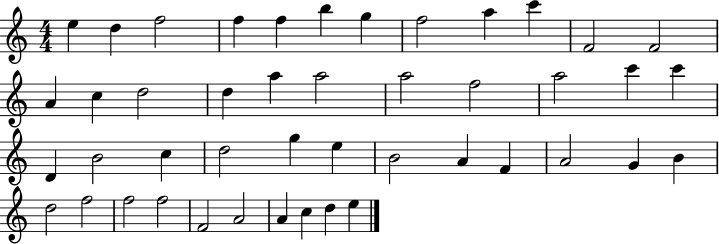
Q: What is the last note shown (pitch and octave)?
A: E5